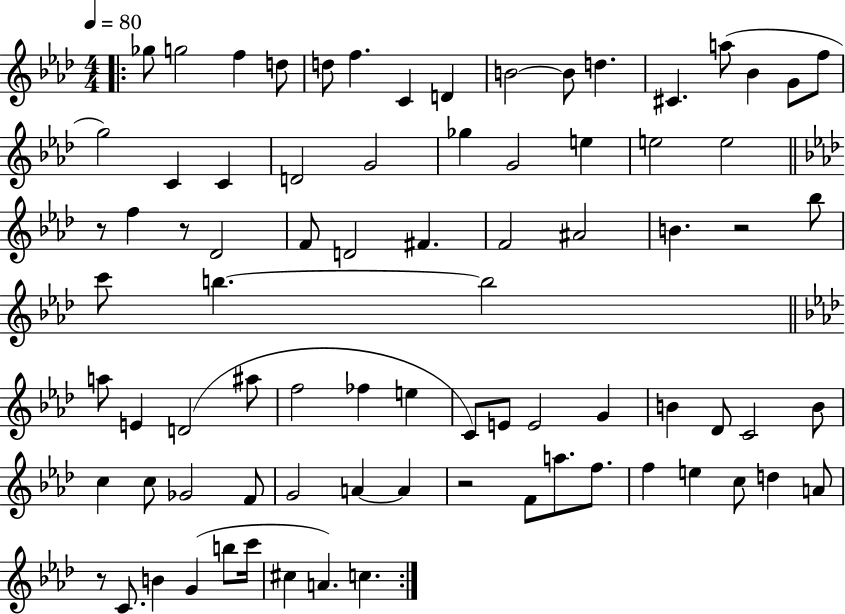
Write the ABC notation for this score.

X:1
T:
M:4/4
L:1/8
Q:1/4=80
K:Ab
|: _g =g4 f2 =d | =d f3 C2 =D2 | =B4- =B =d3 | ^C3 (=a B2 G f |
g4) C2 C2 | =D4 G4 | _g2 =G4 =e2 | =e4 =e4 ||
K:Ab
z f2 z D4 | F =D4 ^F3 | F4 ^A4 | =B3 z4 _b |
c' =b3- =b4 ||
K:Ab
=a =E2 (=D4 ^a | f4 _f2 =e2 | C) =E =E4 G2 | =B2 D C4 =B |
c2 c _G4 F | G4 =A2- =A2 | z4 F =a3/2 f3/2 | f2 =e2 c =d2 =A |
z C3/2 =B2 (G2 =b c'/2 | ^c2 =A3) =c3 :|